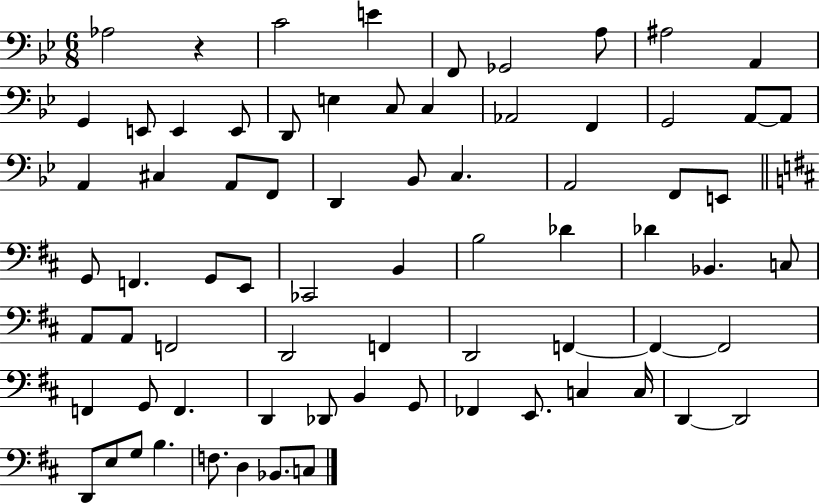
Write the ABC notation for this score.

X:1
T:
M:6/8
L:1/8
K:Bb clef=bass
_A,4 z2 | C4 =E2 | F,, _G,,4 A, | ^A,4 =A,,2 |
G,,2 =E,, =E,,2 =E,, | D,, =E,2 C, C,2 | _A,,4 F,,2 | G,,4 A,,- A,, |
A,,2 ^C,2 A,, F,, | D,,2 B,, C,3 | A,,4 F,, =E,, ||
K:D clef=bass
G,, =F,,3 G,, E,, | _C,,4 B,,2 | B,4 _D2 | _D2 _B,,3 =C, |
A,, A,, =F,,4 | D,,4 =F,,2 | D,,4 =F,,2- | =F,,2- =F,,4 |
=F,,2 G,, =F,,3 | D,,2 _D,, B,,2 G,, | _F,,2 E,,3/2 =C,2 =C,/2 | D,,2- D,,4 |
D,, E, G, B,3 | =F,3/2 D,2 _B,,3/2 =C, |]